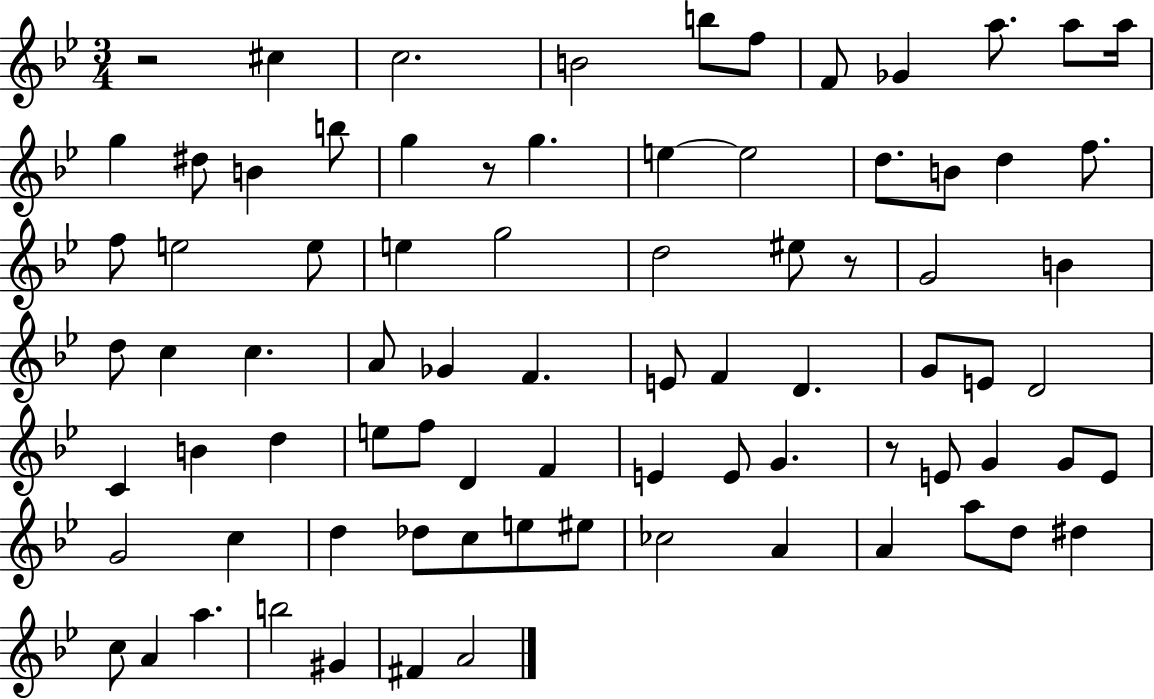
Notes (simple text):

R/h C#5/q C5/h. B4/h B5/e F5/e F4/e Gb4/q A5/e. A5/e A5/s G5/q D#5/e B4/q B5/e G5/q R/e G5/q. E5/q E5/h D5/e. B4/e D5/q F5/e. F5/e E5/h E5/e E5/q G5/h D5/h E#5/e R/e G4/h B4/q D5/e C5/q C5/q. A4/e Gb4/q F4/q. E4/e F4/q D4/q. G4/e E4/e D4/h C4/q B4/q D5/q E5/e F5/e D4/q F4/q E4/q E4/e G4/q. R/e E4/e G4/q G4/e E4/e G4/h C5/q D5/q Db5/e C5/e E5/e E#5/e Cb5/h A4/q A4/q A5/e D5/e D#5/q C5/e A4/q A5/q. B5/h G#4/q F#4/q A4/h